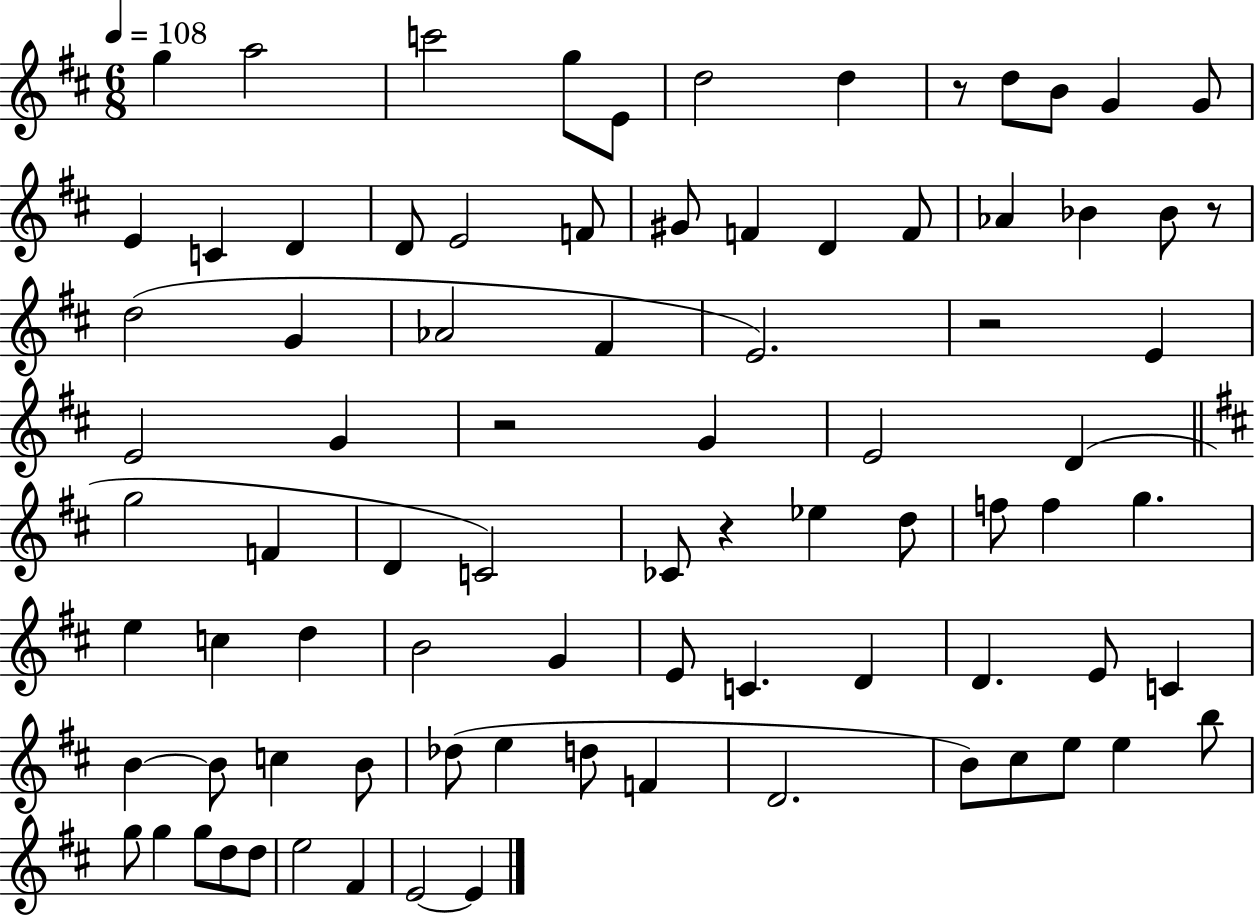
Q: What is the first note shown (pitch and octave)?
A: G5